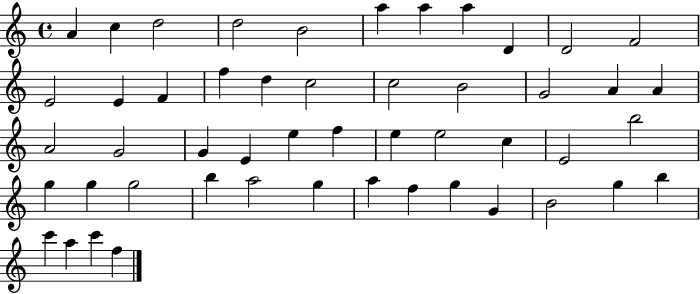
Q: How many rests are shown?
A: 0